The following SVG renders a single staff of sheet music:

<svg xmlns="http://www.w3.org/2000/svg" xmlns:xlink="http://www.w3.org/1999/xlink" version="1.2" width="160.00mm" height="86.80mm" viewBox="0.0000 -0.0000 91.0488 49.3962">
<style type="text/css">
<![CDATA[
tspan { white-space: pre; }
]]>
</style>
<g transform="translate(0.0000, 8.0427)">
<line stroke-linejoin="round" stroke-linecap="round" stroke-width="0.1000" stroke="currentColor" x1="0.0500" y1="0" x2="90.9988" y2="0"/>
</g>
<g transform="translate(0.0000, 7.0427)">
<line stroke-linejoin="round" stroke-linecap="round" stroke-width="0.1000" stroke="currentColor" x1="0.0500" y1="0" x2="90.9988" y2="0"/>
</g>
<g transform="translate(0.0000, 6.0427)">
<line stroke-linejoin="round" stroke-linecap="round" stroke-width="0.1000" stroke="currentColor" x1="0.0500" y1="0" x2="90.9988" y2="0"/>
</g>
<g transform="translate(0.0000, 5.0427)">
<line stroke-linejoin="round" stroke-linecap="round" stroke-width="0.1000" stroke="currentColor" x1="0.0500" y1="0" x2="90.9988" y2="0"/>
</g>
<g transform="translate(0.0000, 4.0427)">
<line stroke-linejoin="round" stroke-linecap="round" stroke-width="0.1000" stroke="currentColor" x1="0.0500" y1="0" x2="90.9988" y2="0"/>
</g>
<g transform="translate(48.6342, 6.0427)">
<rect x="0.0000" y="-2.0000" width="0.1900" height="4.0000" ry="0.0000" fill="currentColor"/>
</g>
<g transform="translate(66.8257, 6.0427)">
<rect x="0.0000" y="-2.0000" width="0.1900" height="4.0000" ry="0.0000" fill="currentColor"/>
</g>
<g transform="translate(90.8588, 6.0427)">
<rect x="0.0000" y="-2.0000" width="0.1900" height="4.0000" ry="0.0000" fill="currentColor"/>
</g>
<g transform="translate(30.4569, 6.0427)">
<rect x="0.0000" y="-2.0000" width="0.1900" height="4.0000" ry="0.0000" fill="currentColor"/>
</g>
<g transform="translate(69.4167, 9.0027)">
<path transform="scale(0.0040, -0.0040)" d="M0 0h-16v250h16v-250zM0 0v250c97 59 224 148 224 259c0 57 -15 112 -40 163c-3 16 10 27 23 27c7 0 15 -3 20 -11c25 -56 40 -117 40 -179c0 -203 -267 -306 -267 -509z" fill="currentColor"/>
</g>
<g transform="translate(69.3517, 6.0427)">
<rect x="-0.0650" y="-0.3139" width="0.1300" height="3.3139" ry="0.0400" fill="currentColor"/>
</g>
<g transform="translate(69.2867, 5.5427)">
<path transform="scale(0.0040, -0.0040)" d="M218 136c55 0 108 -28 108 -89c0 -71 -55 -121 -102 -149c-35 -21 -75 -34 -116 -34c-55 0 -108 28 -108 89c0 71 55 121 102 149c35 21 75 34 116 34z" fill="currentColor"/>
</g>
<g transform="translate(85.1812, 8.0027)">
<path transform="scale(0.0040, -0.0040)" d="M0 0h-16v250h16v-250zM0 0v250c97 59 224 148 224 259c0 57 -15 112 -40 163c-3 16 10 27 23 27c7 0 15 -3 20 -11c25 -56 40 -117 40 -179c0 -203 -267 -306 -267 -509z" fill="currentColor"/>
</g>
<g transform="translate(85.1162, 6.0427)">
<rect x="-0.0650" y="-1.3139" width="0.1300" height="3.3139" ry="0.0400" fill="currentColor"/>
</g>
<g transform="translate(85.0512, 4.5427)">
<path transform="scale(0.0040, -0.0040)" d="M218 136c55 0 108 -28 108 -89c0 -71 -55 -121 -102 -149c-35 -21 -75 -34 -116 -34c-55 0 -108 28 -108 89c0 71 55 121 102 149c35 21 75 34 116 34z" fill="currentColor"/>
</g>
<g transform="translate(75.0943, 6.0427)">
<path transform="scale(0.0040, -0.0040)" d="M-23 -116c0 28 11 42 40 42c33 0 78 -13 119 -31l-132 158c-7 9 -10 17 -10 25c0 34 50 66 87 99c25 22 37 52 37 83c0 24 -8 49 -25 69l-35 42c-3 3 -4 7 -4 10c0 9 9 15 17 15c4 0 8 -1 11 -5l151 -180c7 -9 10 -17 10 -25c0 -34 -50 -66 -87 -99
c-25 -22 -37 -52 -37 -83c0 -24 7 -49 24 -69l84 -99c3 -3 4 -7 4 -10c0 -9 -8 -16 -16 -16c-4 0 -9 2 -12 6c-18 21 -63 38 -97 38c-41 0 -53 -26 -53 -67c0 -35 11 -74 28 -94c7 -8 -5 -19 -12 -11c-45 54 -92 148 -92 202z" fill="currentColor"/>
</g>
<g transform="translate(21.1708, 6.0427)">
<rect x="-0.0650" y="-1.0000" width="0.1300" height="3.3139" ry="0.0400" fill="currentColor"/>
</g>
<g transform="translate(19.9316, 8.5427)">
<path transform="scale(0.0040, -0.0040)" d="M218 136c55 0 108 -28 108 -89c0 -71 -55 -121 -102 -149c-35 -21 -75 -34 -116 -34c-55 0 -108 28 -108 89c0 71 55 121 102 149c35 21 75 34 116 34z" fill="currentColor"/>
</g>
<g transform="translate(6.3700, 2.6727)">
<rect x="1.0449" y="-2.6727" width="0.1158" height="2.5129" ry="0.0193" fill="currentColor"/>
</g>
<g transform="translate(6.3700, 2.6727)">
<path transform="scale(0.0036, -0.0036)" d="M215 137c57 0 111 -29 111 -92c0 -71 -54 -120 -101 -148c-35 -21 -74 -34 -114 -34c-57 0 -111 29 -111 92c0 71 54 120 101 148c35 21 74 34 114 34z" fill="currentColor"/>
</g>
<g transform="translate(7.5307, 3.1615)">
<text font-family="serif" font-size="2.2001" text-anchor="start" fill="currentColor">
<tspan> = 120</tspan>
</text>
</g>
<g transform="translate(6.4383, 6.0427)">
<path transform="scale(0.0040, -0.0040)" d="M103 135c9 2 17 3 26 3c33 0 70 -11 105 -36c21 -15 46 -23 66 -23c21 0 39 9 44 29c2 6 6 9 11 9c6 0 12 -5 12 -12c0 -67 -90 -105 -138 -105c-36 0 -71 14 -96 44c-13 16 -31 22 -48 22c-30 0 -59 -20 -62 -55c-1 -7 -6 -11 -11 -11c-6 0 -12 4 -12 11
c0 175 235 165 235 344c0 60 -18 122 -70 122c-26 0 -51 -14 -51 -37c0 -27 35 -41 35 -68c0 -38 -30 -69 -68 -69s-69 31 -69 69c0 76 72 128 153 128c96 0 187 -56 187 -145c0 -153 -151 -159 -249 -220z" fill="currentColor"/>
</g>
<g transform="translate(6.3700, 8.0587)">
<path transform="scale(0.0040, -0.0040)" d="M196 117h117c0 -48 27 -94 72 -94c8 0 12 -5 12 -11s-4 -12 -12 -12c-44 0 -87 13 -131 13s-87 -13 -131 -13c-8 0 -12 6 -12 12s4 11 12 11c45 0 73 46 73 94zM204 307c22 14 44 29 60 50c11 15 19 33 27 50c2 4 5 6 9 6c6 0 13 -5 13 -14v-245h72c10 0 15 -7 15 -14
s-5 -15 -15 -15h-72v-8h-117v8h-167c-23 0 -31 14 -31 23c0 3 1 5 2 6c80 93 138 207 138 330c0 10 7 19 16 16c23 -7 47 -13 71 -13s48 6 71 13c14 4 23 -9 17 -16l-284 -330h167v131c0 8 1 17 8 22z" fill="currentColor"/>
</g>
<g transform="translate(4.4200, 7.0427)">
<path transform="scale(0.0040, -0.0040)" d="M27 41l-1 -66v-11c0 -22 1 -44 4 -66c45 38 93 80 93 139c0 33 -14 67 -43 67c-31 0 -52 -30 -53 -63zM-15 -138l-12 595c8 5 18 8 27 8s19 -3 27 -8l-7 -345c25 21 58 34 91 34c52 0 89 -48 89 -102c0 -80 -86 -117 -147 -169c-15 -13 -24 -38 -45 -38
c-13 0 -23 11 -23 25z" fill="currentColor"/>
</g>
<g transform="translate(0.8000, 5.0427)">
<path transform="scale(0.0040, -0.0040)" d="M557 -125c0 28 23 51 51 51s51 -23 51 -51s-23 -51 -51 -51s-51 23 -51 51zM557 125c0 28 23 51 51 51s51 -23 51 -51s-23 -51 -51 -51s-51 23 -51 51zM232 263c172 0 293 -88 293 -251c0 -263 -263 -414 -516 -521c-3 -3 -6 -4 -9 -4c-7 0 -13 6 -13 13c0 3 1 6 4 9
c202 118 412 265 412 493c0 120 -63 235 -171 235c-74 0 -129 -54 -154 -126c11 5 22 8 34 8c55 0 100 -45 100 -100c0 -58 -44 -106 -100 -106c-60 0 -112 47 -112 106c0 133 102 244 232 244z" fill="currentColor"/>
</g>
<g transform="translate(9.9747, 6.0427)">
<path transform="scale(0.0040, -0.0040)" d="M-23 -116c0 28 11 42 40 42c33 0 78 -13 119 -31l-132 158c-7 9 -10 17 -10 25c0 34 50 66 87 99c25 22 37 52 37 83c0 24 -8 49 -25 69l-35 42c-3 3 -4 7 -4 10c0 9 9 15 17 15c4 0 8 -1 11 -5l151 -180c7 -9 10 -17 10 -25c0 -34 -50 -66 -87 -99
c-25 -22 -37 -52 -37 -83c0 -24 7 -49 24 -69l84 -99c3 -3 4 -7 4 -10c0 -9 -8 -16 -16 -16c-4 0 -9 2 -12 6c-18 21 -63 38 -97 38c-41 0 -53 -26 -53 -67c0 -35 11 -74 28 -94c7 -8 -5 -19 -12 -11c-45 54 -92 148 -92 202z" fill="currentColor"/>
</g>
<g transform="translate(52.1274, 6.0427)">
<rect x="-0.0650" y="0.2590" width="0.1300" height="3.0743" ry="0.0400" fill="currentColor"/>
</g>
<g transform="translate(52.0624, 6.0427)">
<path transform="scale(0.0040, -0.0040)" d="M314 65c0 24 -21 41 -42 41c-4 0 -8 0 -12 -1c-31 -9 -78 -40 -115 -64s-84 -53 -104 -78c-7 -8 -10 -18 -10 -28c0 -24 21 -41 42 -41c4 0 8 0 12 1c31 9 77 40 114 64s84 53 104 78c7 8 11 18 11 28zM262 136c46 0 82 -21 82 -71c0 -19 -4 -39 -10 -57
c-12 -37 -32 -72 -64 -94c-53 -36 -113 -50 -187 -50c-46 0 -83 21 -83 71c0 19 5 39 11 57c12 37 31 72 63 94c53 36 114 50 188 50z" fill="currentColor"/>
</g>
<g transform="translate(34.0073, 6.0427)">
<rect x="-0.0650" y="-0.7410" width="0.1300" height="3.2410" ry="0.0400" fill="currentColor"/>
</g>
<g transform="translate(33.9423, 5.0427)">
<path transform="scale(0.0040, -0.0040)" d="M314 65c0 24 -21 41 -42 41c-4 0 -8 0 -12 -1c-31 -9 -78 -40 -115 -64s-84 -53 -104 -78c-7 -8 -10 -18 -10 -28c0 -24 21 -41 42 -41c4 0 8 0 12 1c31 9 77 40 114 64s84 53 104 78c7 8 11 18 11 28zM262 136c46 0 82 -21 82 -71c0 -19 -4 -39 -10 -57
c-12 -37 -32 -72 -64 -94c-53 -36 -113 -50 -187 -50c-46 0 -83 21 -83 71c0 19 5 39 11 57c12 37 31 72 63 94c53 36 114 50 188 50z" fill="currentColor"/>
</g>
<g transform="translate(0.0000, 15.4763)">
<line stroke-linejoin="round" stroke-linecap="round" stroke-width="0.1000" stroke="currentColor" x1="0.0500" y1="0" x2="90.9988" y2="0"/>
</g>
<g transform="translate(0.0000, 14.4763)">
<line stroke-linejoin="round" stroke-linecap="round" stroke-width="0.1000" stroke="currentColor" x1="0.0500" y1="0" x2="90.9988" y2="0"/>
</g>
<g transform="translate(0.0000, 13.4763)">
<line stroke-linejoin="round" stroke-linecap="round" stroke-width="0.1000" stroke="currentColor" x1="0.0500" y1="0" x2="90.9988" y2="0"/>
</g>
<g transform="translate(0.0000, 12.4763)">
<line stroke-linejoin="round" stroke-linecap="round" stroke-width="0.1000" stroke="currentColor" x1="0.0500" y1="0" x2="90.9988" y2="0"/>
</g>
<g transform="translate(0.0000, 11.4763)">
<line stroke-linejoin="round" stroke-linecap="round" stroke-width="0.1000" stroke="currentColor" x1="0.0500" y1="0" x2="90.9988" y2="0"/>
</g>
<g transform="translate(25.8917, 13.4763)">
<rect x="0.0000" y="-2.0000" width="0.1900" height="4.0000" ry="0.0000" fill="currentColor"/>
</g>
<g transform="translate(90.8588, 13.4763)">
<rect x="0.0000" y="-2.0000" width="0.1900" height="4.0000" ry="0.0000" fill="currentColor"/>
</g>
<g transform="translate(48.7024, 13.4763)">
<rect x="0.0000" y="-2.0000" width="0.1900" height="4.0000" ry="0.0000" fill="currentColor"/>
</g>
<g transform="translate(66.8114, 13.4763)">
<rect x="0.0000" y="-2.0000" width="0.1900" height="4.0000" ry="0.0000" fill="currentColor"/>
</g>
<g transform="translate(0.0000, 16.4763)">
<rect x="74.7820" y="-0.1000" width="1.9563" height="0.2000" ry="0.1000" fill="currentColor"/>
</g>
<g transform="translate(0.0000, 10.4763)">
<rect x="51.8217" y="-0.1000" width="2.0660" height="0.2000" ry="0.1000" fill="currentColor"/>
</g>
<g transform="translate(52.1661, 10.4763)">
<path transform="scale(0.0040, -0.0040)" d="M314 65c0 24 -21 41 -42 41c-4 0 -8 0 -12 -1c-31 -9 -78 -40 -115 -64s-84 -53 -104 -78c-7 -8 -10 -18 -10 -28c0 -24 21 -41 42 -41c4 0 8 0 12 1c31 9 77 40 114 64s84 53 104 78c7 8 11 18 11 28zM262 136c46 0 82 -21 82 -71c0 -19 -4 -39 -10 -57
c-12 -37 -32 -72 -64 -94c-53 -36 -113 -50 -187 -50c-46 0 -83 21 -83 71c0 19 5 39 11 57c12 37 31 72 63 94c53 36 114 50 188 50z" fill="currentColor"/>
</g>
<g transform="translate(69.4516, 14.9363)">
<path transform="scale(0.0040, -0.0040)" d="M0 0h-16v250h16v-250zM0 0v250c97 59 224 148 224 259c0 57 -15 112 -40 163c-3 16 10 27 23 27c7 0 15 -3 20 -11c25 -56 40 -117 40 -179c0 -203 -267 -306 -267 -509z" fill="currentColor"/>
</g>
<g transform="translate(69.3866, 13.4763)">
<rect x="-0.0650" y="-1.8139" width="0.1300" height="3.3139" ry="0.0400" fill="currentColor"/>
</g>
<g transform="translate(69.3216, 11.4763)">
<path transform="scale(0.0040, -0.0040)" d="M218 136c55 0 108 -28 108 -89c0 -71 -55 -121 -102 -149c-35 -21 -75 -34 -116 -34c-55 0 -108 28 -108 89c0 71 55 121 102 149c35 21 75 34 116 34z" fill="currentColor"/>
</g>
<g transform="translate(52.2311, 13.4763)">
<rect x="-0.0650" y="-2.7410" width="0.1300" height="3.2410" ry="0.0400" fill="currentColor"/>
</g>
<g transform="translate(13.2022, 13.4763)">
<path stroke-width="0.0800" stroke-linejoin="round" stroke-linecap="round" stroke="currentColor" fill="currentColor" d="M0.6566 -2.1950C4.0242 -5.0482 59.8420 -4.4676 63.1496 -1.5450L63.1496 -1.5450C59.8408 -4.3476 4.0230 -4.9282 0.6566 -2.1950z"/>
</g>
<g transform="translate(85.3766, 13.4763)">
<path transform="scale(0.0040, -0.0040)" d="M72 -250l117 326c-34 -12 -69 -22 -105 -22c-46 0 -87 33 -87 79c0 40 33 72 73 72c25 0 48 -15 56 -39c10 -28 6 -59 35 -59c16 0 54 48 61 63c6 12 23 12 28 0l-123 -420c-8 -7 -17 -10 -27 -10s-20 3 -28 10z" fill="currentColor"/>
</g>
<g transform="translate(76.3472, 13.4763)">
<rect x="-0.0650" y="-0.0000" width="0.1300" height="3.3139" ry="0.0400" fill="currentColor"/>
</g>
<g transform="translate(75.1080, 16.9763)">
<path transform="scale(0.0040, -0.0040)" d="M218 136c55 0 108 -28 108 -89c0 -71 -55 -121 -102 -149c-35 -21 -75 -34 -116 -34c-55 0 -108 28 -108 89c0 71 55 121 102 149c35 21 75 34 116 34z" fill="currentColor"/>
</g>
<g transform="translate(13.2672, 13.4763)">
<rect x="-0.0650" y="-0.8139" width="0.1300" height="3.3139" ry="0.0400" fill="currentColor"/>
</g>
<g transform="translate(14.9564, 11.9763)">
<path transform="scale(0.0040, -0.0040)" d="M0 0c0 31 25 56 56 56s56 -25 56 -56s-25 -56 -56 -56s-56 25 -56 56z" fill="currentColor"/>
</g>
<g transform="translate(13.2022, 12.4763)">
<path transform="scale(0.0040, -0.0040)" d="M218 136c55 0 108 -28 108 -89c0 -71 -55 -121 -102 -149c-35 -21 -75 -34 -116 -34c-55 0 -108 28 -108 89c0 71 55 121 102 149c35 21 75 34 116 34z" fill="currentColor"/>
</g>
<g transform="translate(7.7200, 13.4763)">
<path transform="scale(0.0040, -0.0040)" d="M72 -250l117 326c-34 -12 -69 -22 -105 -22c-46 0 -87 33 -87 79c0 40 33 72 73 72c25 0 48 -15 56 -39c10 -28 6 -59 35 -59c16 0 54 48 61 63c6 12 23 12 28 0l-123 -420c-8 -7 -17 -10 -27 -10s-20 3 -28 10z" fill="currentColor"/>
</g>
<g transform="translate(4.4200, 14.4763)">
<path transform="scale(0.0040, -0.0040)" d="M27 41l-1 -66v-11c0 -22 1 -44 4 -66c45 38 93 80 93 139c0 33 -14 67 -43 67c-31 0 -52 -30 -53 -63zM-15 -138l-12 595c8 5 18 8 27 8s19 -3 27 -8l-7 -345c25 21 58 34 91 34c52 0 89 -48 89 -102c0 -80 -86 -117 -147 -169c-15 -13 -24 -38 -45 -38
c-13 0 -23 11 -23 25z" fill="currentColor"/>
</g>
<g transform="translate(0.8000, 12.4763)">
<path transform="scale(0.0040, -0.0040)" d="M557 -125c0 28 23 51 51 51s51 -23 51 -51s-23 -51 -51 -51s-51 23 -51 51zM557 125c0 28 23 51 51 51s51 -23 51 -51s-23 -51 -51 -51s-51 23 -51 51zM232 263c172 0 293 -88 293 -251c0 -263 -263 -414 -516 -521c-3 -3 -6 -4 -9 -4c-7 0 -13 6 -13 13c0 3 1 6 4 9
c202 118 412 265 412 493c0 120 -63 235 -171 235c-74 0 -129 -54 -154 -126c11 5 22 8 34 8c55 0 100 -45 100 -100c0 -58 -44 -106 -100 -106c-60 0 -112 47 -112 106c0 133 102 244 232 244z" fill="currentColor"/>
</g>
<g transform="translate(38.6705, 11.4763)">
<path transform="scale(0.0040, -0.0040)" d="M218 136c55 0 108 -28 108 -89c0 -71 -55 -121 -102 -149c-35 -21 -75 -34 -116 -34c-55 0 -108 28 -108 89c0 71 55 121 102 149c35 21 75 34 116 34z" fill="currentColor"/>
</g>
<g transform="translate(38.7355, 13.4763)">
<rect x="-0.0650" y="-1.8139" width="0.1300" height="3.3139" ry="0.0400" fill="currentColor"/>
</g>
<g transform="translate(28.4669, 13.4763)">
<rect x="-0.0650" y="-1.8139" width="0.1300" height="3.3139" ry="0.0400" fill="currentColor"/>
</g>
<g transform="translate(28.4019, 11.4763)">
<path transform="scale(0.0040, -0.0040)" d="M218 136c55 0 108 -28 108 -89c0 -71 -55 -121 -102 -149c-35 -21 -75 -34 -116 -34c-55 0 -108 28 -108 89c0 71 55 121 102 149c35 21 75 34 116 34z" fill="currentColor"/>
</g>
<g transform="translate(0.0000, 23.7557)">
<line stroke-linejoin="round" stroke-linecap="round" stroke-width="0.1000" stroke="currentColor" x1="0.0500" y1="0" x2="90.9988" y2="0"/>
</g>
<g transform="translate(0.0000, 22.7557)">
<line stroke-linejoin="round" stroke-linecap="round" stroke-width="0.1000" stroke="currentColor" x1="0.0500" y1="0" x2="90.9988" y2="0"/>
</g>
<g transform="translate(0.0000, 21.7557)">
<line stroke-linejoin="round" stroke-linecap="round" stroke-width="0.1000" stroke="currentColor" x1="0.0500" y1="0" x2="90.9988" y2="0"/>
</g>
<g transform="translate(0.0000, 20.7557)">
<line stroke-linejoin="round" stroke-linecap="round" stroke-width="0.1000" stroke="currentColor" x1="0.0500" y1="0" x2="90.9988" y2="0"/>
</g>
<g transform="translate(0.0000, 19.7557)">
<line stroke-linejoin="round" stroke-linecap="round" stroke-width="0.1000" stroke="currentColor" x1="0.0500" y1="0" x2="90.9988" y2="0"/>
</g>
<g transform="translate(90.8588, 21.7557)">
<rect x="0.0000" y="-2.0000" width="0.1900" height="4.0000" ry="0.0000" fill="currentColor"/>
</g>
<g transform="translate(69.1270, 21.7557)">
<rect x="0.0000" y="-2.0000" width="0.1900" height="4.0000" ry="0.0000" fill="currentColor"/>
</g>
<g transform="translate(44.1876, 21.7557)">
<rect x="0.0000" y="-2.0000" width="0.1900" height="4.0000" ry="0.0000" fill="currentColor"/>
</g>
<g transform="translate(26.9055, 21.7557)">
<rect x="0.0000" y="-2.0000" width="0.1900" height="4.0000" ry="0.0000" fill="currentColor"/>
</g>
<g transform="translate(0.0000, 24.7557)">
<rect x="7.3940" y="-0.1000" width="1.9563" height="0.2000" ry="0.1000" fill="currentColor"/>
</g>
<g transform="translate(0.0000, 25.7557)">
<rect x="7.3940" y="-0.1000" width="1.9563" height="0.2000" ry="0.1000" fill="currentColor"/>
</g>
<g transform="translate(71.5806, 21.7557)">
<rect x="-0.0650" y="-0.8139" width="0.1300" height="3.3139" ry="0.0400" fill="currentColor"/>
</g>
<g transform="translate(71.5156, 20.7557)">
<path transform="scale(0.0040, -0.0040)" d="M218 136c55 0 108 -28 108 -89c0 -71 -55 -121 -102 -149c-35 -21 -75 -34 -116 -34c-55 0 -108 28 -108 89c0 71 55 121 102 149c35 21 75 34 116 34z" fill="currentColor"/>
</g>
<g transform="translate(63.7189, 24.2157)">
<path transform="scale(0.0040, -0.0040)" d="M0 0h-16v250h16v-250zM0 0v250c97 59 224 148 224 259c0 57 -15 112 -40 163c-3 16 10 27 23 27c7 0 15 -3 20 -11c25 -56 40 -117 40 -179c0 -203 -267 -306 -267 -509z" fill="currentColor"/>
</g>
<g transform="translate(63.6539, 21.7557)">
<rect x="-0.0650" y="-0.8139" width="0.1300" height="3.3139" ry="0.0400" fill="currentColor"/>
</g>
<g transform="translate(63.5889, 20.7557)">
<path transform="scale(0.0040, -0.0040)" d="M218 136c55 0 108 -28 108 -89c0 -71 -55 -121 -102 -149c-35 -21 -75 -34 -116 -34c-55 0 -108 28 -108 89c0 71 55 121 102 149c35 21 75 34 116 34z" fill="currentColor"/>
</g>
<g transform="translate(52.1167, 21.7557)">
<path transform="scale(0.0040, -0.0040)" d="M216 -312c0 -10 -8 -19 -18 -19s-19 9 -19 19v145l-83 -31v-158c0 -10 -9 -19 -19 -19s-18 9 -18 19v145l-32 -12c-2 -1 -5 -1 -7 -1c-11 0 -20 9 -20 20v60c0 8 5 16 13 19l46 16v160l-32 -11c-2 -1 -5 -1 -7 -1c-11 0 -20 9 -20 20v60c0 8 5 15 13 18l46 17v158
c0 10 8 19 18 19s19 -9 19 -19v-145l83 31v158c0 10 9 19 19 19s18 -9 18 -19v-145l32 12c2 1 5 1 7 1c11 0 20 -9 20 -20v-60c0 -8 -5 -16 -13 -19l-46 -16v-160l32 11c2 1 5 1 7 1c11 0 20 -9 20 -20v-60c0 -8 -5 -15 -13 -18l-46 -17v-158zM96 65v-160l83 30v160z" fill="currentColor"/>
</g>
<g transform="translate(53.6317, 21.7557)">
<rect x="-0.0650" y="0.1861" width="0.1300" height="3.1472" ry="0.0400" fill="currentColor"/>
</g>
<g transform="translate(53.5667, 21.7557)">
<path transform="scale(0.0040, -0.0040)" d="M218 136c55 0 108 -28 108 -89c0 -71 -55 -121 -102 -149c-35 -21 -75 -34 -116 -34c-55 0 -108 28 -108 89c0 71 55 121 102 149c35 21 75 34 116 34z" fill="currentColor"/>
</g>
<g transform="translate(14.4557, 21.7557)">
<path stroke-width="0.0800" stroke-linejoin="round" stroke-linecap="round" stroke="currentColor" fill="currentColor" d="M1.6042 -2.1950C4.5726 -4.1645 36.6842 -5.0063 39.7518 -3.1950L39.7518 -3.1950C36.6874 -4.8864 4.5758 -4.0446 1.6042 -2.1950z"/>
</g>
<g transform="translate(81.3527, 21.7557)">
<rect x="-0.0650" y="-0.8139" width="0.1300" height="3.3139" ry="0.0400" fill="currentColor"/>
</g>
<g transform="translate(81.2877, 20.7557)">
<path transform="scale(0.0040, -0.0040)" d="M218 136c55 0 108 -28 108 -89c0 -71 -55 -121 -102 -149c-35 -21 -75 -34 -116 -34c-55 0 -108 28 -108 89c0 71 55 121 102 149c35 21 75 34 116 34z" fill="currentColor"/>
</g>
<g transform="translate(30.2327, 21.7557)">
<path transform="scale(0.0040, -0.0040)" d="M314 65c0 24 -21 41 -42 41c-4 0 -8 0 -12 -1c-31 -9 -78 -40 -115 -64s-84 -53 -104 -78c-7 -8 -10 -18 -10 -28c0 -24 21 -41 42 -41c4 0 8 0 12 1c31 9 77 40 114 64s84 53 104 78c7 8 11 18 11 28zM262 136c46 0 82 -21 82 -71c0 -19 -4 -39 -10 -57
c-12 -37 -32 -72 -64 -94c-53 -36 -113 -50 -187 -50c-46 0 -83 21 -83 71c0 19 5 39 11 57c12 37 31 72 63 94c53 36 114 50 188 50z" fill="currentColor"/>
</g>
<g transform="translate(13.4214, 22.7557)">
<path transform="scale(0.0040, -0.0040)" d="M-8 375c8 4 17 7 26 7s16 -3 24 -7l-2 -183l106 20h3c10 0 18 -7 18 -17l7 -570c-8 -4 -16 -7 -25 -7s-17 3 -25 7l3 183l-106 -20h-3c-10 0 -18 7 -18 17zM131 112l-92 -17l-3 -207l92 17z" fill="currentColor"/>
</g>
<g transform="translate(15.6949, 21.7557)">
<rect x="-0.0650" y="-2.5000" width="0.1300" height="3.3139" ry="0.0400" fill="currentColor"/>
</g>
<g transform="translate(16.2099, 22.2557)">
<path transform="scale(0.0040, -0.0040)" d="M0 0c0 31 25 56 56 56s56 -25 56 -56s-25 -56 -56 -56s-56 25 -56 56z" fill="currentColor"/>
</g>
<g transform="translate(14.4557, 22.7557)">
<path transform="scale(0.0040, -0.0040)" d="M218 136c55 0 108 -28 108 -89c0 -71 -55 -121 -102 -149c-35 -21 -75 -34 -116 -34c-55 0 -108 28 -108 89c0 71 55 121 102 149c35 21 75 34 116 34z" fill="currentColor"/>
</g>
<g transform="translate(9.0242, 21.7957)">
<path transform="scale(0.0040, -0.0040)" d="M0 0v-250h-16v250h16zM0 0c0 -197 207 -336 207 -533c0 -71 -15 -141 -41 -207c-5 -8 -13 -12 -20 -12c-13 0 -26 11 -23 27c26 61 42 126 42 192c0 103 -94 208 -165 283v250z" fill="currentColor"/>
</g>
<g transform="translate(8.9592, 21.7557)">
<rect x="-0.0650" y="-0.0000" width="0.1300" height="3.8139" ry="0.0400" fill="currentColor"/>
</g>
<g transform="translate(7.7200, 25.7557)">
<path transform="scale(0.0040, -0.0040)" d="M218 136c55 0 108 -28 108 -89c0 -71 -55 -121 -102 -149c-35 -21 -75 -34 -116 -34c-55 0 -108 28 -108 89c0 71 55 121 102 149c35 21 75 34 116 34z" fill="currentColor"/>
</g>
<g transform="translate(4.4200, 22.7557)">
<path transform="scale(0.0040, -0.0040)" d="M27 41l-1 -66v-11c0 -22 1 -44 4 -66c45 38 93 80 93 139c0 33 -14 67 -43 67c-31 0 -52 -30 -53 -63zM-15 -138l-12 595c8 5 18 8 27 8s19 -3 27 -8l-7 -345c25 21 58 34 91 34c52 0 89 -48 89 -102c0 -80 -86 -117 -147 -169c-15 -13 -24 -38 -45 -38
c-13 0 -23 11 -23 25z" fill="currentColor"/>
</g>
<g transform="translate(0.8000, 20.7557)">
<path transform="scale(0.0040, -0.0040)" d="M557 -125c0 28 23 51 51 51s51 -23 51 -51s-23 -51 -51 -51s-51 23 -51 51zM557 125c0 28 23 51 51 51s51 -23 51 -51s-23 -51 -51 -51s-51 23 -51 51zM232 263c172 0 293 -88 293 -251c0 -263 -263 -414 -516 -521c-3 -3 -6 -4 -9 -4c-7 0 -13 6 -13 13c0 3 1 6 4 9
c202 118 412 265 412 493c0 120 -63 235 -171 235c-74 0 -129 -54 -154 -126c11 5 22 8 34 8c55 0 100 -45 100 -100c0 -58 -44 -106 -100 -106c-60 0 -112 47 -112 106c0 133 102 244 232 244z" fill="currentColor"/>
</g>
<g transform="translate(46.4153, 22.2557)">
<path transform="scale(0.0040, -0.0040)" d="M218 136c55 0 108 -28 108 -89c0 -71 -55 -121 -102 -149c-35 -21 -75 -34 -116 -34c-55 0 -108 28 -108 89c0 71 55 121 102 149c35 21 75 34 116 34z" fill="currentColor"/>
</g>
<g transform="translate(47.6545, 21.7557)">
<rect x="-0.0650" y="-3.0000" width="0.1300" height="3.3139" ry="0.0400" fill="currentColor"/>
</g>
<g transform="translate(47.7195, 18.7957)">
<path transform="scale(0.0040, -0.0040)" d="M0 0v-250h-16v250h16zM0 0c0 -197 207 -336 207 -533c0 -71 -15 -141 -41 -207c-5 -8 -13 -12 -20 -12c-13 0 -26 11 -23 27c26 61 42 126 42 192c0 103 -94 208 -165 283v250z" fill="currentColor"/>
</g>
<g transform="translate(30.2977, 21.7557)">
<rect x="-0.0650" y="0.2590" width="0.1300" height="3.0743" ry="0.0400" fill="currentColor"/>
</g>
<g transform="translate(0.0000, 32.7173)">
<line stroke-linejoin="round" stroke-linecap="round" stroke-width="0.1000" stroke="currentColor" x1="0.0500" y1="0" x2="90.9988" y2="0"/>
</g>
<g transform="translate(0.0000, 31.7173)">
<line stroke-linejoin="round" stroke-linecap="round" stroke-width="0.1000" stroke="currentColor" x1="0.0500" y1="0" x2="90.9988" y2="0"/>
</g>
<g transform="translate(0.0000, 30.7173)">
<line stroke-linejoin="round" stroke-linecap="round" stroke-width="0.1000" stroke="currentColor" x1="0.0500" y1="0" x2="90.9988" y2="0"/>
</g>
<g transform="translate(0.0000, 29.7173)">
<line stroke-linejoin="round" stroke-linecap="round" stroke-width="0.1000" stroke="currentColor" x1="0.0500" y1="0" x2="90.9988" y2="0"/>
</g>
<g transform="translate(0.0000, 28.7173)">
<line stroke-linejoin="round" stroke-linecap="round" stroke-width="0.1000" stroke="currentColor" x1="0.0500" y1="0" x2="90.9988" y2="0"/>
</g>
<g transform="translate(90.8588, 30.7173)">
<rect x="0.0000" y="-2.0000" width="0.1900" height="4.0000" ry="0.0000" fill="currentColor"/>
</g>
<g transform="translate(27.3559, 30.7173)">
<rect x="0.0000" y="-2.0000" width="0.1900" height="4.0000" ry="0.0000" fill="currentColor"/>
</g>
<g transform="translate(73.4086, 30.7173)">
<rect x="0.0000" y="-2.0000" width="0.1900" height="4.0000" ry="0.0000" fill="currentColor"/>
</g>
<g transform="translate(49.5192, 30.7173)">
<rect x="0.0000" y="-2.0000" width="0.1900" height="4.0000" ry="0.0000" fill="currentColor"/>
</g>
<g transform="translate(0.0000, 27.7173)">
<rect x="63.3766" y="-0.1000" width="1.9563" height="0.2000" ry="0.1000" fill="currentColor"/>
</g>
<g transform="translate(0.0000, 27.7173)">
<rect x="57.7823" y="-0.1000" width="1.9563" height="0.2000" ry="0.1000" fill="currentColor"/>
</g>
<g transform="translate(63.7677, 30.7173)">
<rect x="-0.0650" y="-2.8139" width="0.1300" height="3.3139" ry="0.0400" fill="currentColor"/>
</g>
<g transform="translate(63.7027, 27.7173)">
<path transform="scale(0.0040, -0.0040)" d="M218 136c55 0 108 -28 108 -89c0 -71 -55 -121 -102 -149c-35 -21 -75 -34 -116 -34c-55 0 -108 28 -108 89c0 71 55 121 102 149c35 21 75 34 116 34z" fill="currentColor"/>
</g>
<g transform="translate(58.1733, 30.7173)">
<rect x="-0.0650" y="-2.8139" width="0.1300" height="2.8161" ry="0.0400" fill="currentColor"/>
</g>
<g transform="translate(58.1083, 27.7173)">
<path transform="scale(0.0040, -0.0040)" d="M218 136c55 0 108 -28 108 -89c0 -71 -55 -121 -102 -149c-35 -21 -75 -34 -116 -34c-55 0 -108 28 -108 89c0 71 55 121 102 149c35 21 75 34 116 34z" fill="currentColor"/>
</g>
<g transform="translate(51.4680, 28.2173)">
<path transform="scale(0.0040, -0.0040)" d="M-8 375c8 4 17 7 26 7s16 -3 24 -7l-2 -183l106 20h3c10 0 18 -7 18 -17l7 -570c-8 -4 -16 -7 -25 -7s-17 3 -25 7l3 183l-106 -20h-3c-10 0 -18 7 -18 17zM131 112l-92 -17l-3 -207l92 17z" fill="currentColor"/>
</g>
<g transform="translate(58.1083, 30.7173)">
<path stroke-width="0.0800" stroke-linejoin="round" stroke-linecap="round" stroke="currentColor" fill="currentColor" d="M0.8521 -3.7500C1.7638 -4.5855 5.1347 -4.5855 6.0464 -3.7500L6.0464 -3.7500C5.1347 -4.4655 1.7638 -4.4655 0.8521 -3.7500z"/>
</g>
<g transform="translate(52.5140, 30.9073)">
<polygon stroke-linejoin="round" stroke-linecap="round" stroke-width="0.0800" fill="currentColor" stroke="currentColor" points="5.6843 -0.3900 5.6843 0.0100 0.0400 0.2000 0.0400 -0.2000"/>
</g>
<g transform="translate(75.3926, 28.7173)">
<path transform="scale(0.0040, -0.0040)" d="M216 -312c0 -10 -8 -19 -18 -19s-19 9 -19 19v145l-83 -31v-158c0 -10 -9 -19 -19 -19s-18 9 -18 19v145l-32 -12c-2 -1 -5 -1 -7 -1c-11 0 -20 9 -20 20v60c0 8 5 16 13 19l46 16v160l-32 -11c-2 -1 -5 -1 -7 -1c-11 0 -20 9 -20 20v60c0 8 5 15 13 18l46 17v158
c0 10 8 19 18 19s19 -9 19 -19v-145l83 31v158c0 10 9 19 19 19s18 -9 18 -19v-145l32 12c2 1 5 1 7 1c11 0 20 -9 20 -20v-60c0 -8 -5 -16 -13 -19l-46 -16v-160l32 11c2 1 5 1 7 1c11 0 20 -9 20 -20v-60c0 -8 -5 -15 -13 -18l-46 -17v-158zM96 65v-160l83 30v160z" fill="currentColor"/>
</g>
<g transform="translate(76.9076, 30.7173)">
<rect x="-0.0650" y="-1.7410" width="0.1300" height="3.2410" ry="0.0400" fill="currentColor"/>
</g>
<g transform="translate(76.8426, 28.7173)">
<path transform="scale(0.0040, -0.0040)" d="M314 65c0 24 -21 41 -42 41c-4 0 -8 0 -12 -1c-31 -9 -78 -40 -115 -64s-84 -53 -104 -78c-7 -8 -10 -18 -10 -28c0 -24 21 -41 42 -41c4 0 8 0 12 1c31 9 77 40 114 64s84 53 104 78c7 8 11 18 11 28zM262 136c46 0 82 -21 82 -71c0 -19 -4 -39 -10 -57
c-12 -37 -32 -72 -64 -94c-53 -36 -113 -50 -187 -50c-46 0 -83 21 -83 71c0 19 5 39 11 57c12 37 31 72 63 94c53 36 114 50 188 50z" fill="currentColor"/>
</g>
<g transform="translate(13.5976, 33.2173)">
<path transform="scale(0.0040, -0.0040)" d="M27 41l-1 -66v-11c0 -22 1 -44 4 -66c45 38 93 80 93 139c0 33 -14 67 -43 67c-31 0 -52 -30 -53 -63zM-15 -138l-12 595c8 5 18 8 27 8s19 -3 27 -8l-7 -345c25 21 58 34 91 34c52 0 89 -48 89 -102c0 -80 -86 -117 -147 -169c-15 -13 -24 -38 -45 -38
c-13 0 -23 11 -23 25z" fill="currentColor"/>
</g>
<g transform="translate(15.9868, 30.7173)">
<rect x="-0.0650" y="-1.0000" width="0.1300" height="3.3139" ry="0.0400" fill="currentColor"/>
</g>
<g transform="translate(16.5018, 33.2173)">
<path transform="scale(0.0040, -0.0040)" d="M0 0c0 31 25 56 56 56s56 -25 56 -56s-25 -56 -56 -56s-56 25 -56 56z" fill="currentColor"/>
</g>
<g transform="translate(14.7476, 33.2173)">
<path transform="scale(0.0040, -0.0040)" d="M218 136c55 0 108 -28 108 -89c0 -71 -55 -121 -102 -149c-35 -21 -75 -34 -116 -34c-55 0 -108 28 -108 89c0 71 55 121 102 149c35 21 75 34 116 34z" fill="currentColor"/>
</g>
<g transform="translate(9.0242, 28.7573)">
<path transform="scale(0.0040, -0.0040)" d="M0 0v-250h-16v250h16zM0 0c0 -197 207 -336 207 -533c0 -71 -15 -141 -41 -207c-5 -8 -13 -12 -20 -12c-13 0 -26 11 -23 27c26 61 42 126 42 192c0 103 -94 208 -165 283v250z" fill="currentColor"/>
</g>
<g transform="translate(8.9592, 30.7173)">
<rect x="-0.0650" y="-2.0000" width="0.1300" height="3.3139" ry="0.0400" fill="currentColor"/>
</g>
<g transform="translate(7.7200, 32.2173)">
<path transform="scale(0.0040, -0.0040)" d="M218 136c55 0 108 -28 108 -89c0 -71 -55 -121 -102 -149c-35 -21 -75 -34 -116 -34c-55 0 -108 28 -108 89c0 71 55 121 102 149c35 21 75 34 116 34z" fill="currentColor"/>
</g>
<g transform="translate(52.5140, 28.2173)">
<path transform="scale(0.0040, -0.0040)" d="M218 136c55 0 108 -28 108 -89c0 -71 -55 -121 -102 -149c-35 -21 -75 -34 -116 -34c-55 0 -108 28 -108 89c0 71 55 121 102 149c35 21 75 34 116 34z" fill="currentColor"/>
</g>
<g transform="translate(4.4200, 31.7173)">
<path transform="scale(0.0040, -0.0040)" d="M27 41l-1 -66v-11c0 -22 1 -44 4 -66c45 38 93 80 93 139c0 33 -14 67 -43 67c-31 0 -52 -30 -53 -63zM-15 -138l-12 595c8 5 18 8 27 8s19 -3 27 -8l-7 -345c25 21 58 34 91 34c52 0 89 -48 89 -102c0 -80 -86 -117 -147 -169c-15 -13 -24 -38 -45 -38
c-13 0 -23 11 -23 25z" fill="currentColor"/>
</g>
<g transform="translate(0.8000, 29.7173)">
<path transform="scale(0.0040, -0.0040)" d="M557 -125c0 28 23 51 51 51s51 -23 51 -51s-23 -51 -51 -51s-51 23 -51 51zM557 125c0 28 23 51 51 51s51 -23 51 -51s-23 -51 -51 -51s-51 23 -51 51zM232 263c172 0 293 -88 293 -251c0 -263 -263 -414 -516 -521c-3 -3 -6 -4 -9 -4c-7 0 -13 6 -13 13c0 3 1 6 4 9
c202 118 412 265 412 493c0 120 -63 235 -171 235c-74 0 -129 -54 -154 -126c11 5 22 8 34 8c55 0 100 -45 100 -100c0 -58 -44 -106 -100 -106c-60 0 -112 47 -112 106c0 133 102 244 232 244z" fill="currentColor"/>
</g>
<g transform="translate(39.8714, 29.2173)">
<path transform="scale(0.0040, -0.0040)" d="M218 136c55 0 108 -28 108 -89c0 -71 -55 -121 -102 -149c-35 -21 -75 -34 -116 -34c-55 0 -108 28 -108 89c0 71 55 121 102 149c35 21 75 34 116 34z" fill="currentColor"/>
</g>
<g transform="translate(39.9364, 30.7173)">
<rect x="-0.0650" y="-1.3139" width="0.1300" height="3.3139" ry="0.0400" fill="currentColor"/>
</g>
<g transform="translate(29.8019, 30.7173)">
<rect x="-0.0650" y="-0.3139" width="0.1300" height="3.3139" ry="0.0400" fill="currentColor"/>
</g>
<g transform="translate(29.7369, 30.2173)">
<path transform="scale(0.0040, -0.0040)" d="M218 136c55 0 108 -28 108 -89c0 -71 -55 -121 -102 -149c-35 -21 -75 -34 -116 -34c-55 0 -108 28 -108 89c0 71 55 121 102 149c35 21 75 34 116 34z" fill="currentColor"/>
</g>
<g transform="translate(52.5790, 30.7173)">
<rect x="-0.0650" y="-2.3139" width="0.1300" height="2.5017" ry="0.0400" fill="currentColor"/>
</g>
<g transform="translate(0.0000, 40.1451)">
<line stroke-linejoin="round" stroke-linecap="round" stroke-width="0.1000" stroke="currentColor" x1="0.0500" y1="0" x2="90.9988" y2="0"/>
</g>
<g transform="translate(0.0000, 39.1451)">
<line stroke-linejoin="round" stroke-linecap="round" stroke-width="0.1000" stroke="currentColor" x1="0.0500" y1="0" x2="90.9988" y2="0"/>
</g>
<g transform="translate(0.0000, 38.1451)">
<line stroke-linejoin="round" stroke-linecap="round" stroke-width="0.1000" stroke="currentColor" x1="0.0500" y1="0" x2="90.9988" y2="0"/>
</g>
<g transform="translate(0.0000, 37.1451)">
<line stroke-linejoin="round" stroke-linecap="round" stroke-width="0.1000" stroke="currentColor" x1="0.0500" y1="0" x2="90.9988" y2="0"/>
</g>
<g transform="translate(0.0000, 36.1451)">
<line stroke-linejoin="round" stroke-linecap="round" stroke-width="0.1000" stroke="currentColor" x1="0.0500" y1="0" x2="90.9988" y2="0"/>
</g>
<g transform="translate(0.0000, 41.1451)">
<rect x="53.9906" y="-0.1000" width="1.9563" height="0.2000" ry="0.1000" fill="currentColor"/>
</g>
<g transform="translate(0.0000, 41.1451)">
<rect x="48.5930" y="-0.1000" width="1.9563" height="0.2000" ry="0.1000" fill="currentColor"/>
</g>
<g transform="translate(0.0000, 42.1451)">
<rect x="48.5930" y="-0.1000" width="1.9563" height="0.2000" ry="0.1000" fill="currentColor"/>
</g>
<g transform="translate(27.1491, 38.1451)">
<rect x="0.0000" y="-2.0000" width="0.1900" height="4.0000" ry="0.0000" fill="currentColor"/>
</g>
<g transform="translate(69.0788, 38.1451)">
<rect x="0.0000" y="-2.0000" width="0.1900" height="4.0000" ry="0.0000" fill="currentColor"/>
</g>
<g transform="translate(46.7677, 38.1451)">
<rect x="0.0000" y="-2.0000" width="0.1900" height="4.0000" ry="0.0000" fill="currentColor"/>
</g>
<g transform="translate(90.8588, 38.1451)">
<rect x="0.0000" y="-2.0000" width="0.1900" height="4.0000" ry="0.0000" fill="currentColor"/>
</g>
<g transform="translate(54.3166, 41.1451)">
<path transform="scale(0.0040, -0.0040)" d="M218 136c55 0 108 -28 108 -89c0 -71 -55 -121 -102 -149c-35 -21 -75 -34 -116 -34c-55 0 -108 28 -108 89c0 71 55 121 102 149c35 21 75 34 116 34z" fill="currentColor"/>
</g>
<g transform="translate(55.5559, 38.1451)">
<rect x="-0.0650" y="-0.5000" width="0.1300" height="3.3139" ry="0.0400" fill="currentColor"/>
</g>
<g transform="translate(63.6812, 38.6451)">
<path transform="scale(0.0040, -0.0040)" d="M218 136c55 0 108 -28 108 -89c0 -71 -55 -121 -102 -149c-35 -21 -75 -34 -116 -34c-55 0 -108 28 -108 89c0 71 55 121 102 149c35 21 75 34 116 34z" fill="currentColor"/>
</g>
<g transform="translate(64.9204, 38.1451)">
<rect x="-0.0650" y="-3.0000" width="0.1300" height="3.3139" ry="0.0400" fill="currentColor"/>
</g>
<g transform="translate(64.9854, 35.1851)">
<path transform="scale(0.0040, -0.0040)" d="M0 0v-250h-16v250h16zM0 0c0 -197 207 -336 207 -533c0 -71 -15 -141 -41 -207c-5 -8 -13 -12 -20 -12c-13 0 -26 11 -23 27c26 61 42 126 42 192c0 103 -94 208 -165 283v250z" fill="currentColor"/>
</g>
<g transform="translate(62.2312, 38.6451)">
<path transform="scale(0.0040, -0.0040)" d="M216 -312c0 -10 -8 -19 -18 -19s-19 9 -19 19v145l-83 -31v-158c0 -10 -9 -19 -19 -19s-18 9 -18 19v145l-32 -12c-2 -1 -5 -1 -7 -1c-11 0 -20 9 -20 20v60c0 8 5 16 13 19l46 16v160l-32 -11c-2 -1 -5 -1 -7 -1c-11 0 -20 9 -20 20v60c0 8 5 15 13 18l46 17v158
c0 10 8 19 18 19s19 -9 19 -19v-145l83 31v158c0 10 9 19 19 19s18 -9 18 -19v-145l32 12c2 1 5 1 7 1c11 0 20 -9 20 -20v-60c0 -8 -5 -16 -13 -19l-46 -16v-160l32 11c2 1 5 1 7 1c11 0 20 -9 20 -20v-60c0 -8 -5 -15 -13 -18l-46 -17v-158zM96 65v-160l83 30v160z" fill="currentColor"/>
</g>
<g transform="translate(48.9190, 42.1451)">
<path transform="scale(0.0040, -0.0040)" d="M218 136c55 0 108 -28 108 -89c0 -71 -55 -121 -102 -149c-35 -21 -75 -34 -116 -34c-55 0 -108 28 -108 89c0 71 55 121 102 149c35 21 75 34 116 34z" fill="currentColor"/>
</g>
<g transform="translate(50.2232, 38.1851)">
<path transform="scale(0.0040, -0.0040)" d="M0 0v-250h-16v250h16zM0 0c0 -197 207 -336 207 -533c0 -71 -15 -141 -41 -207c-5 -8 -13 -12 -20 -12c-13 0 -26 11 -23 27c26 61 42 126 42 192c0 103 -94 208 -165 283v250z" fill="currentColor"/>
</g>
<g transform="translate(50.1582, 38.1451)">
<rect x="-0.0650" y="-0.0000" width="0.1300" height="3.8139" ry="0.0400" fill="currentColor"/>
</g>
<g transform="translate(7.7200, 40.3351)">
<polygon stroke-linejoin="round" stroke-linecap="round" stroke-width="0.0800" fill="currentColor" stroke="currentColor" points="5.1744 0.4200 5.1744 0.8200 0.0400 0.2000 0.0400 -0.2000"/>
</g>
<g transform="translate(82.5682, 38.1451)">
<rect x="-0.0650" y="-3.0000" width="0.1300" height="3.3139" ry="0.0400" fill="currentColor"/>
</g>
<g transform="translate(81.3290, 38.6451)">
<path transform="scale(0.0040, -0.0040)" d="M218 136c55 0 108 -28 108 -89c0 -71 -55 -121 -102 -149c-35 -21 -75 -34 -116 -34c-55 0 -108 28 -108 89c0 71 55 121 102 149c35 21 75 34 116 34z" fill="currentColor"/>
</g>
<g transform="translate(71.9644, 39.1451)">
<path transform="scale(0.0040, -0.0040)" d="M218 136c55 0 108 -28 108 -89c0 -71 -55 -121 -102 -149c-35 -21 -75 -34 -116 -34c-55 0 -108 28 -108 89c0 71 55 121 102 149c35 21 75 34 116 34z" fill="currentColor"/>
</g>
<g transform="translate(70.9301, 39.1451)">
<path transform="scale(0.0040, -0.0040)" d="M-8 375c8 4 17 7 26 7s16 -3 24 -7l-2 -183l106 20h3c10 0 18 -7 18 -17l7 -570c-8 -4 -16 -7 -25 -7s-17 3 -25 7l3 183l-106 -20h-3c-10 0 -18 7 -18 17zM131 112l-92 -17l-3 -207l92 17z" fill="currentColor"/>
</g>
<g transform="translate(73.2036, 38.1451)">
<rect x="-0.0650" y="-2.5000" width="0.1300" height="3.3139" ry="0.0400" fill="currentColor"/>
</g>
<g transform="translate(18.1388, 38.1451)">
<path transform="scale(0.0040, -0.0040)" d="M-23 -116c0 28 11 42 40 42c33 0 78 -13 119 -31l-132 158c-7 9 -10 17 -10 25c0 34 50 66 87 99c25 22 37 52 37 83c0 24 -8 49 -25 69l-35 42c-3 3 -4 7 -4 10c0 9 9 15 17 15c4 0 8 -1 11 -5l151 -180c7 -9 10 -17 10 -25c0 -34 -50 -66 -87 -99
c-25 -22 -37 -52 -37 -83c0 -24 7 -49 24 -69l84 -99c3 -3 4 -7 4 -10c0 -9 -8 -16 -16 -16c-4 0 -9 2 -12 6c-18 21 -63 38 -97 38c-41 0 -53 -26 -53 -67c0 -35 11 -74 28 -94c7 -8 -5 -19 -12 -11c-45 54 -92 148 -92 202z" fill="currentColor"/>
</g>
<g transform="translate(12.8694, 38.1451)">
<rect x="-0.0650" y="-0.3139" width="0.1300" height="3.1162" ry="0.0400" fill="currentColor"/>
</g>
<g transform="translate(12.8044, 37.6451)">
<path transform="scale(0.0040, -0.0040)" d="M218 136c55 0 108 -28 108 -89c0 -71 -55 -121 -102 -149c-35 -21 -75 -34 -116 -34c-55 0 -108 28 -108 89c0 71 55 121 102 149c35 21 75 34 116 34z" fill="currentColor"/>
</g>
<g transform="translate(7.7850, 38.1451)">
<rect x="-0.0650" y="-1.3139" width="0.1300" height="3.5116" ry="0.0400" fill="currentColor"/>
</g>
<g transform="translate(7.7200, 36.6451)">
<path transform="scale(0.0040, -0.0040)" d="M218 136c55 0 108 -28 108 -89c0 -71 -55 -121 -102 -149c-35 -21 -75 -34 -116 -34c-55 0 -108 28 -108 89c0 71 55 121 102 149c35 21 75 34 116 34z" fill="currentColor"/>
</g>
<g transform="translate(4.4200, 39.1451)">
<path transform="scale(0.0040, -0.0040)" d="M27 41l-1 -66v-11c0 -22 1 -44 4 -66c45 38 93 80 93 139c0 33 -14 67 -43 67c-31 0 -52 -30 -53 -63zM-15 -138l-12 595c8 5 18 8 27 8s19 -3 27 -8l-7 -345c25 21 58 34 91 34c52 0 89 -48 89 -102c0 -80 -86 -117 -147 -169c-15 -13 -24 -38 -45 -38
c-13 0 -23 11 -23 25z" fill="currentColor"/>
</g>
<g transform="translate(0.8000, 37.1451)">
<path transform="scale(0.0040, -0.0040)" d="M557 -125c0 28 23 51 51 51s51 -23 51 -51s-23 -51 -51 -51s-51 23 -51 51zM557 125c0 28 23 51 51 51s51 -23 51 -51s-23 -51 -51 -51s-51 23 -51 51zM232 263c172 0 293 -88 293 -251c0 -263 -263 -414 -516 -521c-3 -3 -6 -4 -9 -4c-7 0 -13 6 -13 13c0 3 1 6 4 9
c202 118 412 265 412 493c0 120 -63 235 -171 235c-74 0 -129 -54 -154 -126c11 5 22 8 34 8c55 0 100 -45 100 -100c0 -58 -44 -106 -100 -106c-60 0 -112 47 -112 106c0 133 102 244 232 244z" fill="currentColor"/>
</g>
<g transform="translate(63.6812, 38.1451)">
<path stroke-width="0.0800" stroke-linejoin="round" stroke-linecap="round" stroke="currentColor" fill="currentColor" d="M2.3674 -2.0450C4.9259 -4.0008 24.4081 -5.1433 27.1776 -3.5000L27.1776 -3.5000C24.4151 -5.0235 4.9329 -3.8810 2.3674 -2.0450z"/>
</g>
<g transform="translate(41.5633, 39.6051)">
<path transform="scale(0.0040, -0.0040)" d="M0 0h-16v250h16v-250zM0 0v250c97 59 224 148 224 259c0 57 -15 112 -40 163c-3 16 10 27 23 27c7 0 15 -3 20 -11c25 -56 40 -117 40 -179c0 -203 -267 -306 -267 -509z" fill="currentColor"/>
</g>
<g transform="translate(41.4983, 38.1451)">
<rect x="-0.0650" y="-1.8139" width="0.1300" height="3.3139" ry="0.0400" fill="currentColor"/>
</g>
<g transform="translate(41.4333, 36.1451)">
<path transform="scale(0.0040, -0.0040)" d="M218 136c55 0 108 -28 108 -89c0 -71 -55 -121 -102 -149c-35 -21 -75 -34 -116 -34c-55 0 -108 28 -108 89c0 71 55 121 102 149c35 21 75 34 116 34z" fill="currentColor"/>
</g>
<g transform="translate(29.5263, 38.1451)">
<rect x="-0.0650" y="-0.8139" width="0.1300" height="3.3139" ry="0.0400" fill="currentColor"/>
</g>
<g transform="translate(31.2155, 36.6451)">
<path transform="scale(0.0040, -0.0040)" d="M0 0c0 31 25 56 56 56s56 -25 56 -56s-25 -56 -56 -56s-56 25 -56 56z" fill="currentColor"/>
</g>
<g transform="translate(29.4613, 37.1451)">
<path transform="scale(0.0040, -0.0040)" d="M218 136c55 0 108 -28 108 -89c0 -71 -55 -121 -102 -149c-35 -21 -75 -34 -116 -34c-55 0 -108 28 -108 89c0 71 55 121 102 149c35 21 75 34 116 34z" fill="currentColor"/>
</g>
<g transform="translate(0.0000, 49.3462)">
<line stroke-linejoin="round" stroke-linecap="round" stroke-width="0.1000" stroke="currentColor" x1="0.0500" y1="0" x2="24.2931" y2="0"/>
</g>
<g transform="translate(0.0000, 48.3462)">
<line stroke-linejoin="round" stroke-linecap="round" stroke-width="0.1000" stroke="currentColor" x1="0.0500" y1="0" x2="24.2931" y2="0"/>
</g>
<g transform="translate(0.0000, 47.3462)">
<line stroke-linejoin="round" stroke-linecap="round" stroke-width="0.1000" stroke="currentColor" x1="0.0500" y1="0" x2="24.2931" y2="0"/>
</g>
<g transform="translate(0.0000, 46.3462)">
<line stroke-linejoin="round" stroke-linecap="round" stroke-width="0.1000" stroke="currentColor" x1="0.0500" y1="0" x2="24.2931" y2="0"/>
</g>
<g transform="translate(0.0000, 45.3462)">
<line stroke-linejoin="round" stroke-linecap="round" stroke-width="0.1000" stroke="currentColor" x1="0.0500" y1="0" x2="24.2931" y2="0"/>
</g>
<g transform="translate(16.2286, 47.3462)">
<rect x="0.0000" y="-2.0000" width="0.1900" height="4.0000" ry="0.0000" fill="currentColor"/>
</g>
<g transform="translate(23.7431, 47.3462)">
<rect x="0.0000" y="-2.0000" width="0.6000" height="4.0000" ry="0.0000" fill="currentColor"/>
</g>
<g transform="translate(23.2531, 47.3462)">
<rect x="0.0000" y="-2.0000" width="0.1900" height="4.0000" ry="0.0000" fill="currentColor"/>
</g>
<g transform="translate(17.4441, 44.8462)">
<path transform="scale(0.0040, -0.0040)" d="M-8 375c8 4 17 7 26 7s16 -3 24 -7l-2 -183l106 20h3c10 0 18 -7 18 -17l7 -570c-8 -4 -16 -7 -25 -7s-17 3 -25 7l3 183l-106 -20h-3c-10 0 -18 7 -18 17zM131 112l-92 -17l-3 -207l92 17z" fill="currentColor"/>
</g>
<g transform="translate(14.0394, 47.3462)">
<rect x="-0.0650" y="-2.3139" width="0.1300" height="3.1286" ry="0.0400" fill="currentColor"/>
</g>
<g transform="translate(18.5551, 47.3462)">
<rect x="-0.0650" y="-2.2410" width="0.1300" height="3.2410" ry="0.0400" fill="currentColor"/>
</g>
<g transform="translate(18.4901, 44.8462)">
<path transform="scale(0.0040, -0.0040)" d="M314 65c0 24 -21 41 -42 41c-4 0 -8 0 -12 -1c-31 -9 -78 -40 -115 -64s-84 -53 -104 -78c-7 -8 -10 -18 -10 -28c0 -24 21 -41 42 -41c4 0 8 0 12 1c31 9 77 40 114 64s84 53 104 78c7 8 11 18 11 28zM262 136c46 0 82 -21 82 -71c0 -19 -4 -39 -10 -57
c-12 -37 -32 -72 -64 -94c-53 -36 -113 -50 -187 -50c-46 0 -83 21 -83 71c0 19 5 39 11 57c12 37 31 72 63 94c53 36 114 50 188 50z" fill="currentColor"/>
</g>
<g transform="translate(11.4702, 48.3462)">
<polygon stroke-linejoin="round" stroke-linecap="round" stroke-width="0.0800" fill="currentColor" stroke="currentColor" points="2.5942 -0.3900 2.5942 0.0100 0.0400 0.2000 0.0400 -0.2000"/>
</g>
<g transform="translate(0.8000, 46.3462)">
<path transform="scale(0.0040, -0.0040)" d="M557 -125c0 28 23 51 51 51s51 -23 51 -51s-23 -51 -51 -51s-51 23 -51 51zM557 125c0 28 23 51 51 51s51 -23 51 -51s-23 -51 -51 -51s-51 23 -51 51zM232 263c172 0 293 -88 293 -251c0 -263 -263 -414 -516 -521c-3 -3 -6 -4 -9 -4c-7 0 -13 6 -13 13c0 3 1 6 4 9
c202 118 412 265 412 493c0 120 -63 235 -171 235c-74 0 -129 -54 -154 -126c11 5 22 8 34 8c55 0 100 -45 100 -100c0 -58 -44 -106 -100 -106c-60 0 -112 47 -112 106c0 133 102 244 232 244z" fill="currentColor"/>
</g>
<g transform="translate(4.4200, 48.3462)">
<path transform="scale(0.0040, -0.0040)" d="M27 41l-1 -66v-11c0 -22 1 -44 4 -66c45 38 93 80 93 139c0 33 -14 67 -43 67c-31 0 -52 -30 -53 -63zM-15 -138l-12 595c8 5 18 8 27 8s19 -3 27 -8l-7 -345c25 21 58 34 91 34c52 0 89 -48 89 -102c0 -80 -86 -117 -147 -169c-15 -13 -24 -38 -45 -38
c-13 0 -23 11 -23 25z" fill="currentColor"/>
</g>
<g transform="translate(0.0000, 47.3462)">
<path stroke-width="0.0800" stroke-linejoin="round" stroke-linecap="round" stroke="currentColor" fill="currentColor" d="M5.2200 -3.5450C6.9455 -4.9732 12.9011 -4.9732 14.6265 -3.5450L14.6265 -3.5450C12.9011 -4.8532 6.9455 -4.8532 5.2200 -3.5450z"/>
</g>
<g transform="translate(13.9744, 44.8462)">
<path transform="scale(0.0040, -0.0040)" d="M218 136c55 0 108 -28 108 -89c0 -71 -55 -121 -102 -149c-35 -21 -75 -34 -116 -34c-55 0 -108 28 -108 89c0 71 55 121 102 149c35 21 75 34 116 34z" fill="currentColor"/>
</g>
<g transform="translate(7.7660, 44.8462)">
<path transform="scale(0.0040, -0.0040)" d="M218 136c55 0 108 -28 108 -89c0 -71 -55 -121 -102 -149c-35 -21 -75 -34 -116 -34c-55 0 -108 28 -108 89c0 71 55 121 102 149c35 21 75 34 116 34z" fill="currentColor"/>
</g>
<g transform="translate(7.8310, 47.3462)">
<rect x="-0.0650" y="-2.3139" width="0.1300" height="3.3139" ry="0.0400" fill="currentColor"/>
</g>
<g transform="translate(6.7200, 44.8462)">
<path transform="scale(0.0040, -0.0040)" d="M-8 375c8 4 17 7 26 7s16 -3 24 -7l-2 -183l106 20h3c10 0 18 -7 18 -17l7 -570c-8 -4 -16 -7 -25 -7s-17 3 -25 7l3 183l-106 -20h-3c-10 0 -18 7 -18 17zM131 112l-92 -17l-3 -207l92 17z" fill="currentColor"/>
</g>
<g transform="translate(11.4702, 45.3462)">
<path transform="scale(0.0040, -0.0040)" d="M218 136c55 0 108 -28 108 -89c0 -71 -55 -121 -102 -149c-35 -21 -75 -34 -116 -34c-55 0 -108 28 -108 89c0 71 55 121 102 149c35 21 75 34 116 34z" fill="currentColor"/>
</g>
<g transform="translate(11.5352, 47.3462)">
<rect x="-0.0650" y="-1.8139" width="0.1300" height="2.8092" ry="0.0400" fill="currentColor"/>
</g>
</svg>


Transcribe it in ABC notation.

X:1
T:
M:2/4
L:1/8
Q:1/4=120
K:F clef=bass
z2 F,,2 | F,4 | D,4 | E, z2 G, |
z (F,3 | A,2 A,2 | C4 | A, D,,2) z |
C,, (=B,,3 | D,4 | C, ^D,2) F, | F,2 F,2 |
A,, _F,,3 | E,2 G,2 | =B, C- C2 | ^A,4 |
G, E, z2 | F,3 A, | C,, E,,2 (^C, | =B,,2 C,2 |
=B,2 A, =B,) | =B,4 |]